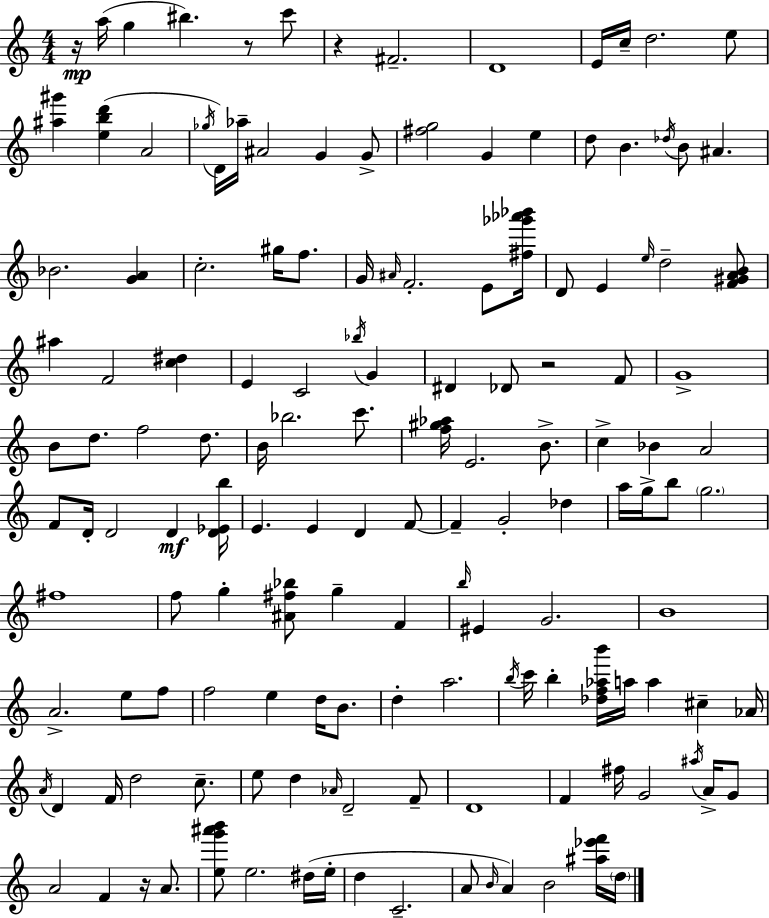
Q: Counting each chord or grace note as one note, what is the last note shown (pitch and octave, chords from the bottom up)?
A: D5